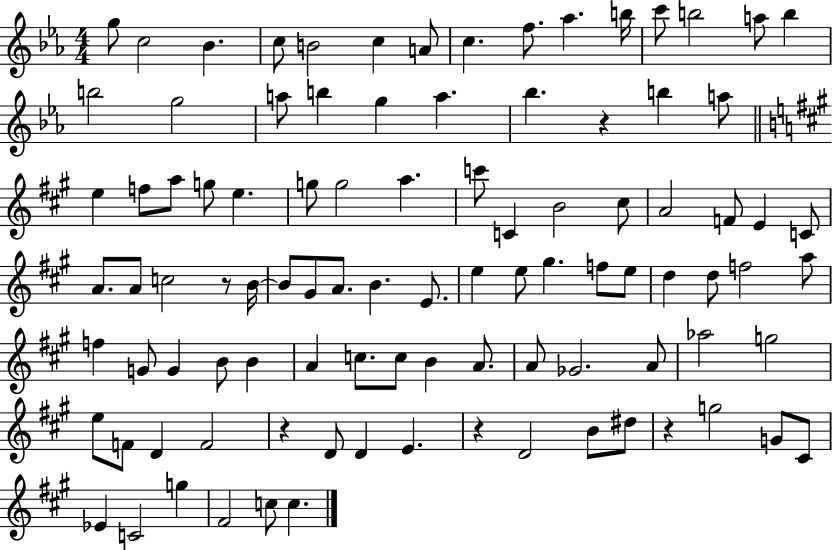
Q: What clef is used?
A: treble